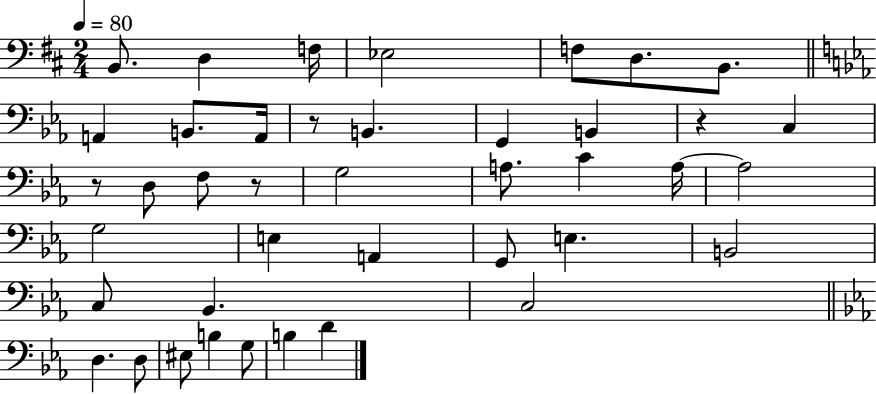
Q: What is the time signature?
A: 2/4